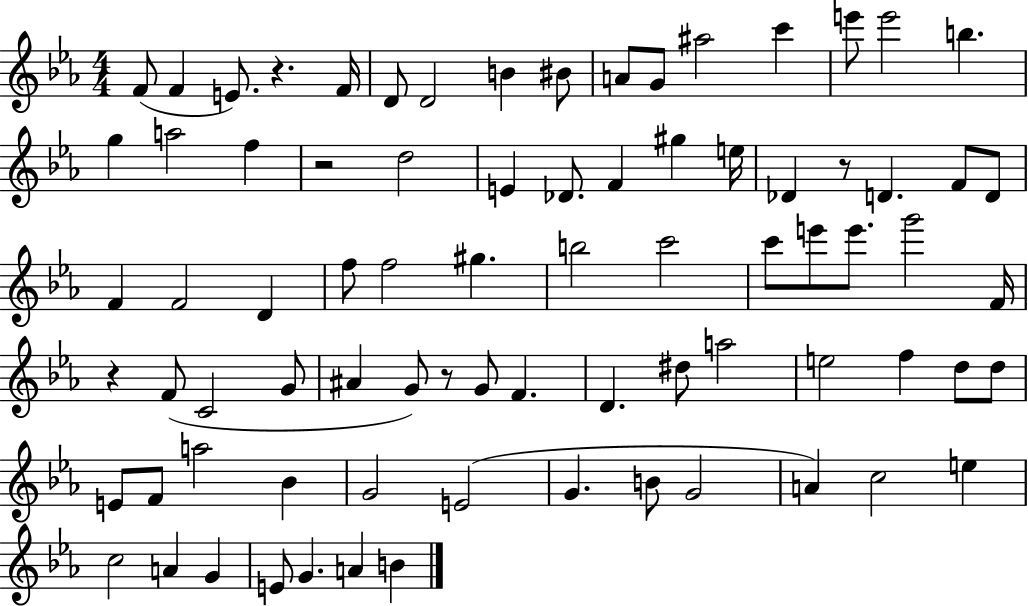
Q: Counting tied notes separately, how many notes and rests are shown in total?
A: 79